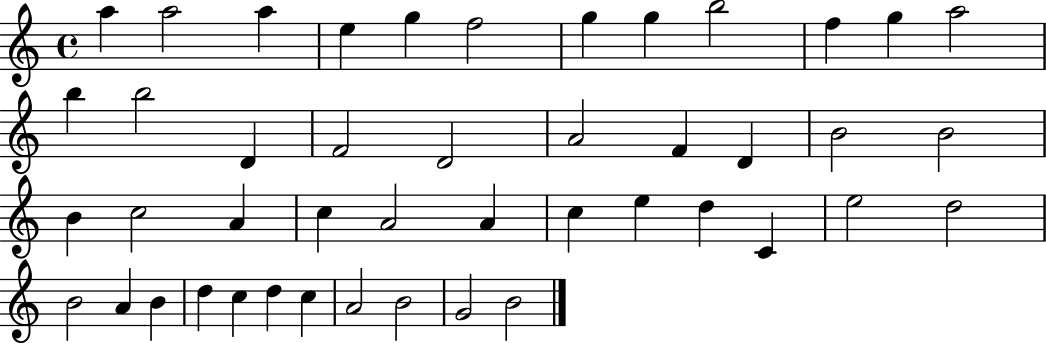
{
  \clef treble
  \time 4/4
  \defaultTimeSignature
  \key c \major
  a''4 a''2 a''4 | e''4 g''4 f''2 | g''4 g''4 b''2 | f''4 g''4 a''2 | \break b''4 b''2 d'4 | f'2 d'2 | a'2 f'4 d'4 | b'2 b'2 | \break b'4 c''2 a'4 | c''4 a'2 a'4 | c''4 e''4 d''4 c'4 | e''2 d''2 | \break b'2 a'4 b'4 | d''4 c''4 d''4 c''4 | a'2 b'2 | g'2 b'2 | \break \bar "|."
}